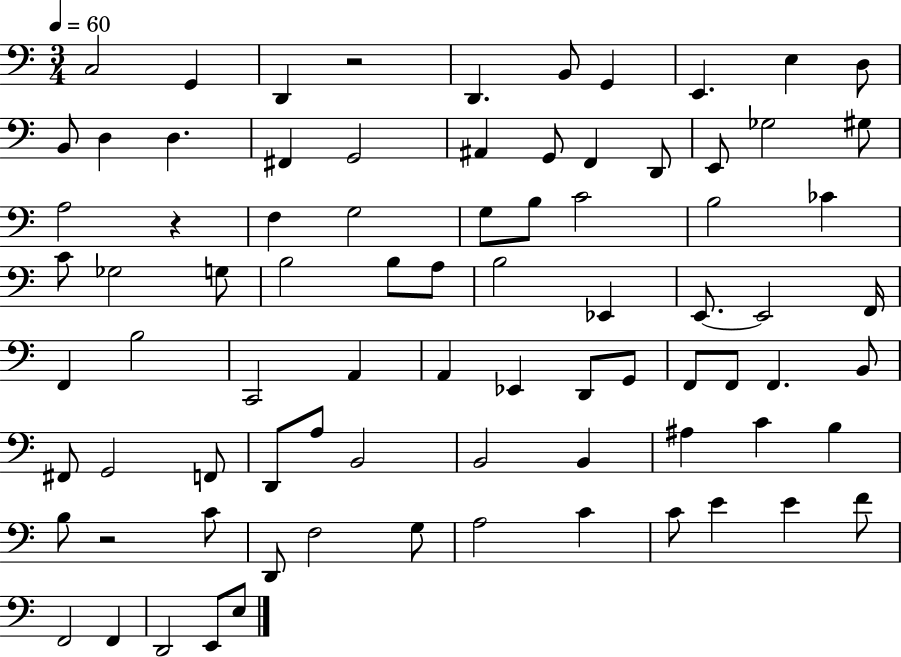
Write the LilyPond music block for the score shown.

{
  \clef bass
  \numericTimeSignature
  \time 3/4
  \key c \major
  \tempo 4 = 60
  c2 g,4 | d,4 r2 | d,4. b,8 g,4 | e,4. e4 d8 | \break b,8 d4 d4. | fis,4 g,2 | ais,4 g,8 f,4 d,8 | e,8 ges2 gis8 | \break a2 r4 | f4 g2 | g8 b8 c'2 | b2 ces'4 | \break c'8 ges2 g8 | b2 b8 a8 | b2 ees,4 | e,8.~ e,2 f,16 | \break f,4 b2 | c,2 a,4 | a,4 ees,4 d,8 g,8 | f,8 f,8 f,4. b,8 | \break fis,8 g,2 f,8 | d,8 a8 b,2 | b,2 b,4 | ais4 c'4 b4 | \break b8 r2 c'8 | d,8 f2 g8 | a2 c'4 | c'8 e'4 e'4 f'8 | \break f,2 f,4 | d,2 e,8 e8 | \bar "|."
}